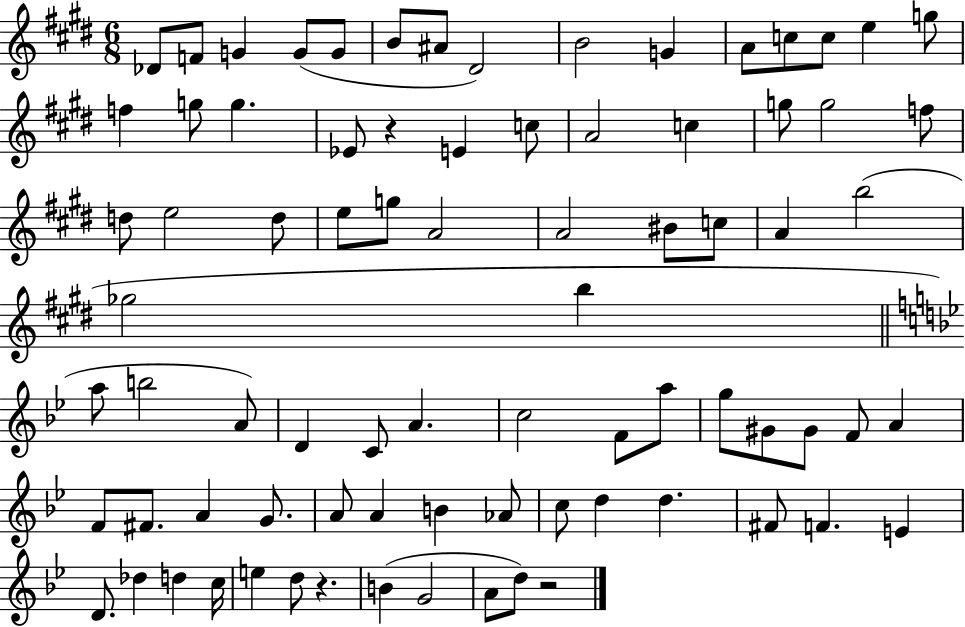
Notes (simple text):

Db4/e F4/e G4/q G4/e G4/e B4/e A#4/e D#4/h B4/h G4/q A4/e C5/e C5/e E5/q G5/e F5/q G5/e G5/q. Eb4/e R/q E4/q C5/e A4/h C5/q G5/e G5/h F5/e D5/e E5/h D5/e E5/e G5/e A4/h A4/h B#4/e C5/e A4/q B5/h Gb5/h B5/q A5/e B5/h A4/e D4/q C4/e A4/q. C5/h F4/e A5/e G5/e G#4/e G#4/e F4/e A4/q F4/e F#4/e. A4/q G4/e. A4/e A4/q B4/q Ab4/e C5/e D5/q D5/q. F#4/e F4/q. E4/q D4/e. Db5/q D5/q C5/s E5/q D5/e R/q. B4/q G4/h A4/e D5/e R/h